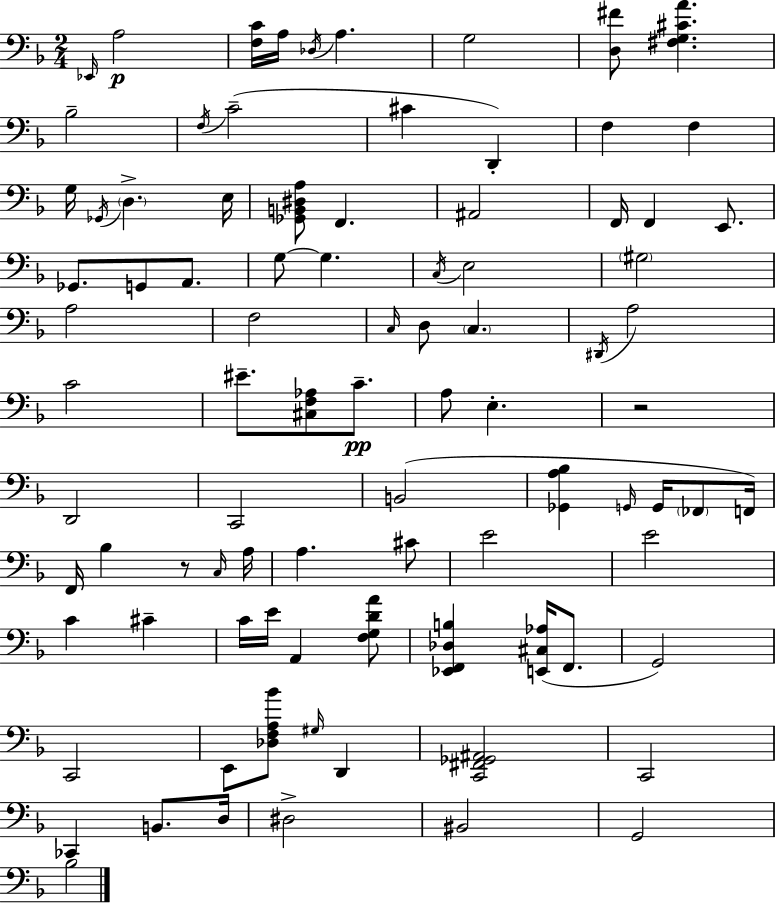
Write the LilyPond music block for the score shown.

{
  \clef bass
  \numericTimeSignature
  \time 2/4
  \key f \major
  \grace { ees,16 }\p a2 | <f c'>16 a16 \acciaccatura { des16 } a4. | g2 | <d fis'>8 <fis g cis' a'>4. | \break bes2-- | \acciaccatura { f16 }( c'2-- | cis'4 d,4-.) | f4 f4 | \break g16 \acciaccatura { ges,16 } \parenthesize d4.-> e16 | <ges, b, dis a>8 f,4. | ais,2 | f,16 f,4 e,8. | \break ges,8. g,8 a,8. | g8~ g4. | \acciaccatura { c16 } e2 | \parenthesize gis2 | \break a2 | f2 | \grace { c16 } d8 \parenthesize c4. | \acciaccatura { dis,16 } a2 | \break c'2 | eis'8.-- <cis f aes>8 c'8.--\pp | a8 e4.-. | r2 | \break d,2 | c,2 | b,2( | <ges, a bes>4 \grace { g,16 } g,16 \parenthesize fes,8 f,16) | \break f,16 bes4 r8 \grace { c16 } a16 | a4. cis'8 | e'2 | e'2 | \break c'4 cis'4-- | c'16 e'16 a,4 <f g d' a'>8 | <ees, f, des b>4 <e, cis aes>16( f,8. | g,2) | \break c,2 | e,8 <des f a bes'>8 \grace { gis16 } d,4 | <c, fis, ges, ais,>2 | c,2 | \break ces,4 b,8. d16 | dis2-> | bis,2 | g,2 | \break bes2 | \bar "|."
}